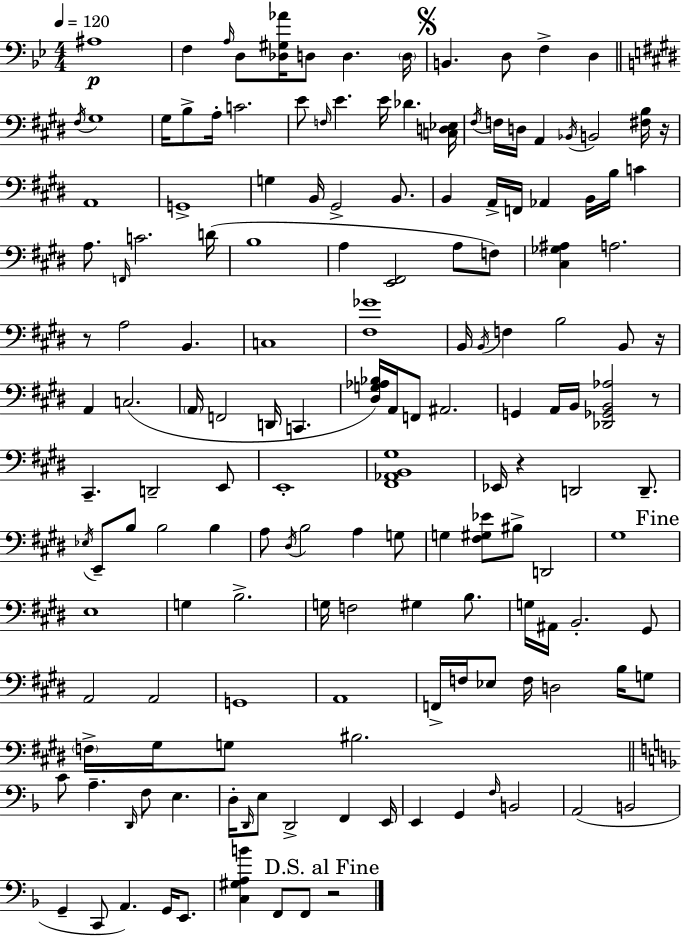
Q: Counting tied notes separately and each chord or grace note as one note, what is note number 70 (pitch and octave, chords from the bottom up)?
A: C2